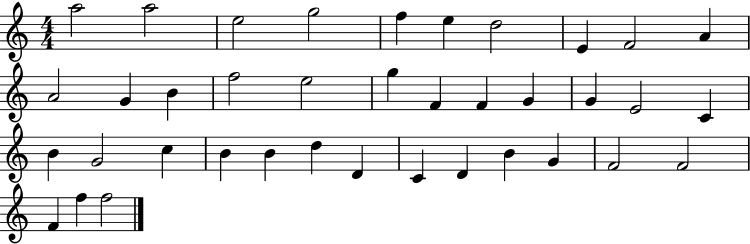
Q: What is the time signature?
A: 4/4